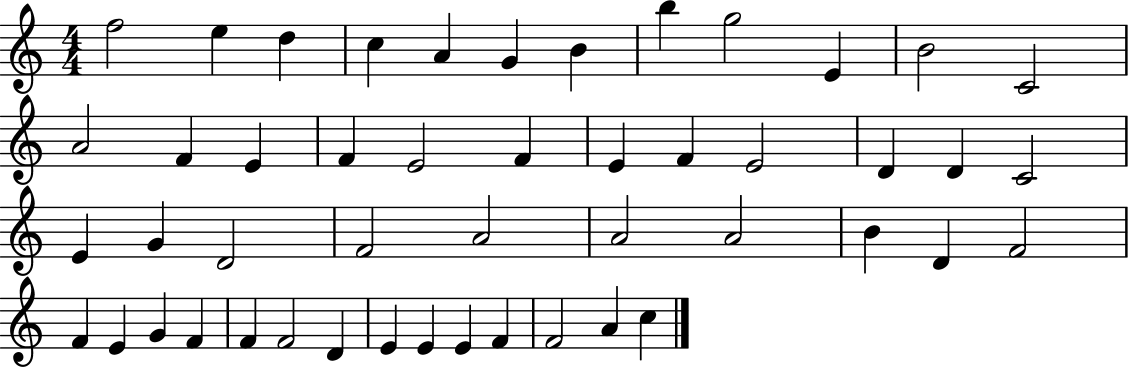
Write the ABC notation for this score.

X:1
T:
M:4/4
L:1/8
K:C
f4 e2 d2 | c2 A2 G2 B2 | b2 g4 E2 | B4 C4 |
A4 F2 E2 | F2 E4 F2 | E2 F2 E4 | D2 D2 C4 |
E2 G2 D4 | F4 A4 | A4 A4 | B2 D2 F4 |
F2 E2 G2 F2 | F2 F4 D2 | E2 E2 E2 F2 | F4 A2 c2 |]